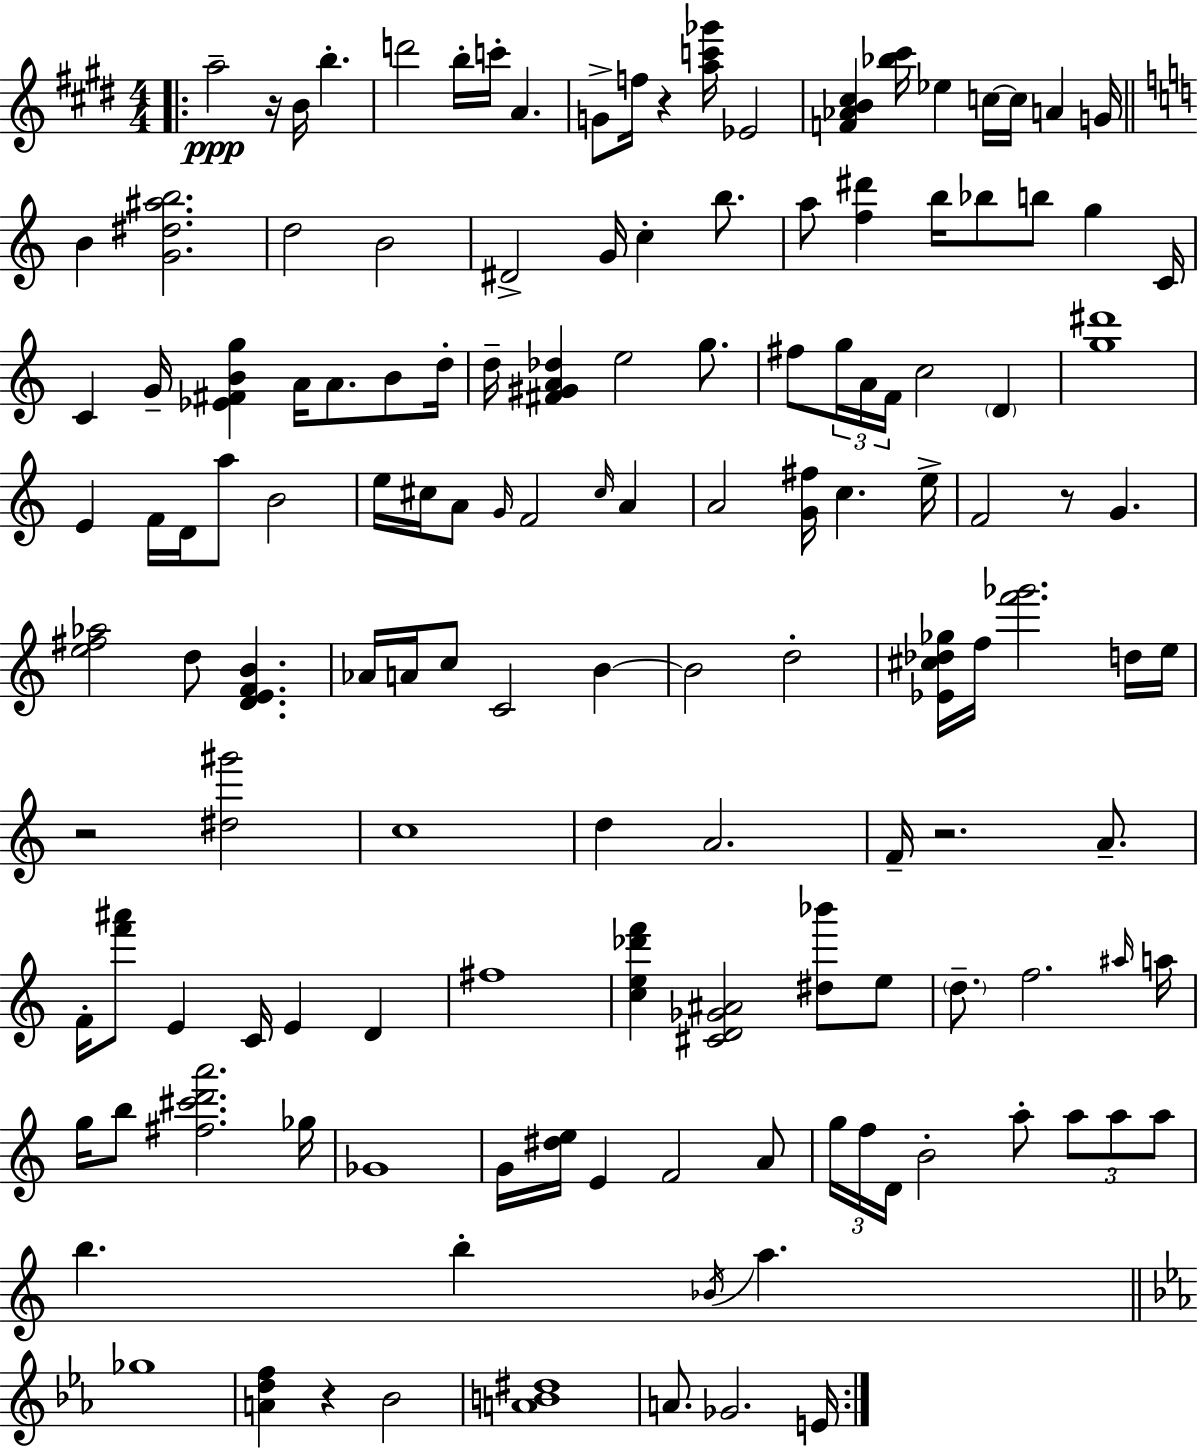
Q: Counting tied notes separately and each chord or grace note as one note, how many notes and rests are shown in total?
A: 140